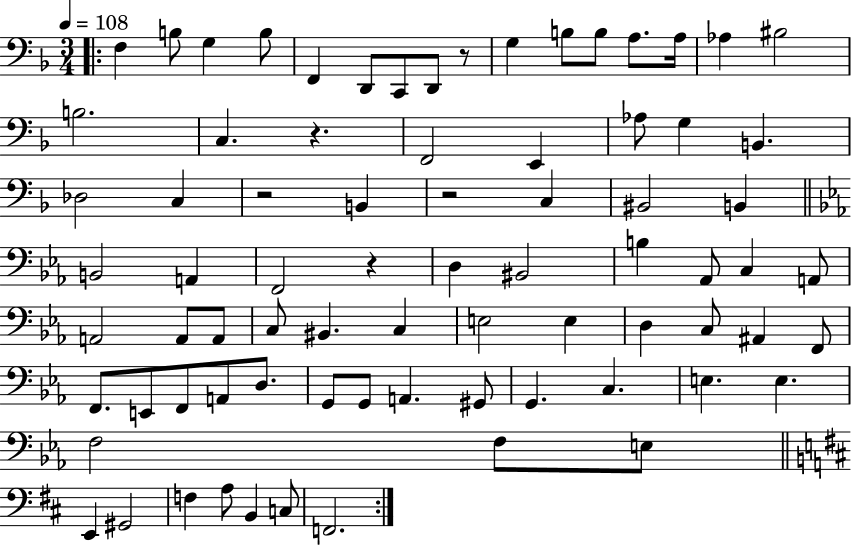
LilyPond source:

{
  \clef bass
  \numericTimeSignature
  \time 3/4
  \key f \major
  \tempo 4 = 108
  \repeat volta 2 { \bar ".|:" f4 b8 g4 b8 | f,4 d,8 c,8 d,8 r8 | g4 b8 b8 a8. a16 | aes4 bis2 | \break b2. | c4. r4. | f,2 e,4 | aes8 g4 b,4. | \break des2 c4 | r2 b,4 | r2 c4 | bis,2 b,4 | \break \bar "||" \break \key ees \major b,2 a,4 | f,2 r4 | d4 bis,2 | b4 aes,8 c4 a,8 | \break a,2 a,8 a,8 | c8 bis,4. c4 | e2 e4 | d4 c8 ais,4 f,8 | \break f,8. e,8 f,8 a,8 d8. | g,8 g,8 a,4. gis,8 | g,4. c4. | e4. e4. | \break f2 f8 e8 | \bar "||" \break \key d \major e,4 gis,2 | f4 a8 b,4 c8 | f,2. | }
}